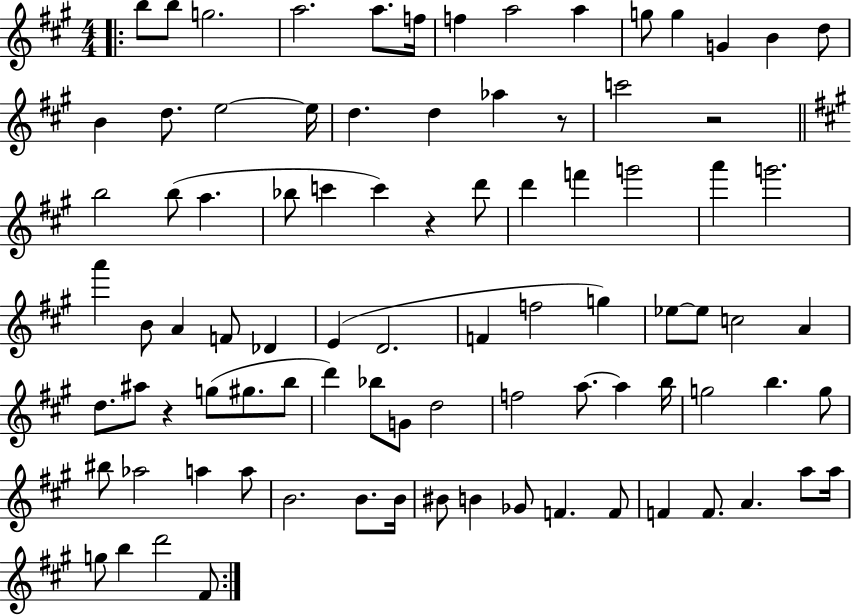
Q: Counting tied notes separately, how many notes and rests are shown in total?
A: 89